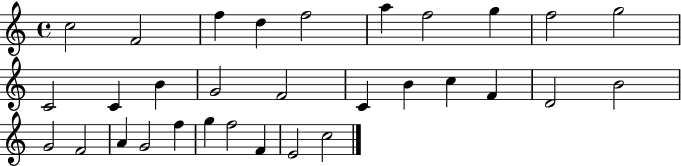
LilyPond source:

{
  \clef treble
  \time 4/4
  \defaultTimeSignature
  \key c \major
  c''2 f'2 | f''4 d''4 f''2 | a''4 f''2 g''4 | f''2 g''2 | \break c'2 c'4 b'4 | g'2 f'2 | c'4 b'4 c''4 f'4 | d'2 b'2 | \break g'2 f'2 | a'4 g'2 f''4 | g''4 f''2 f'4 | e'2 c''2 | \break \bar "|."
}